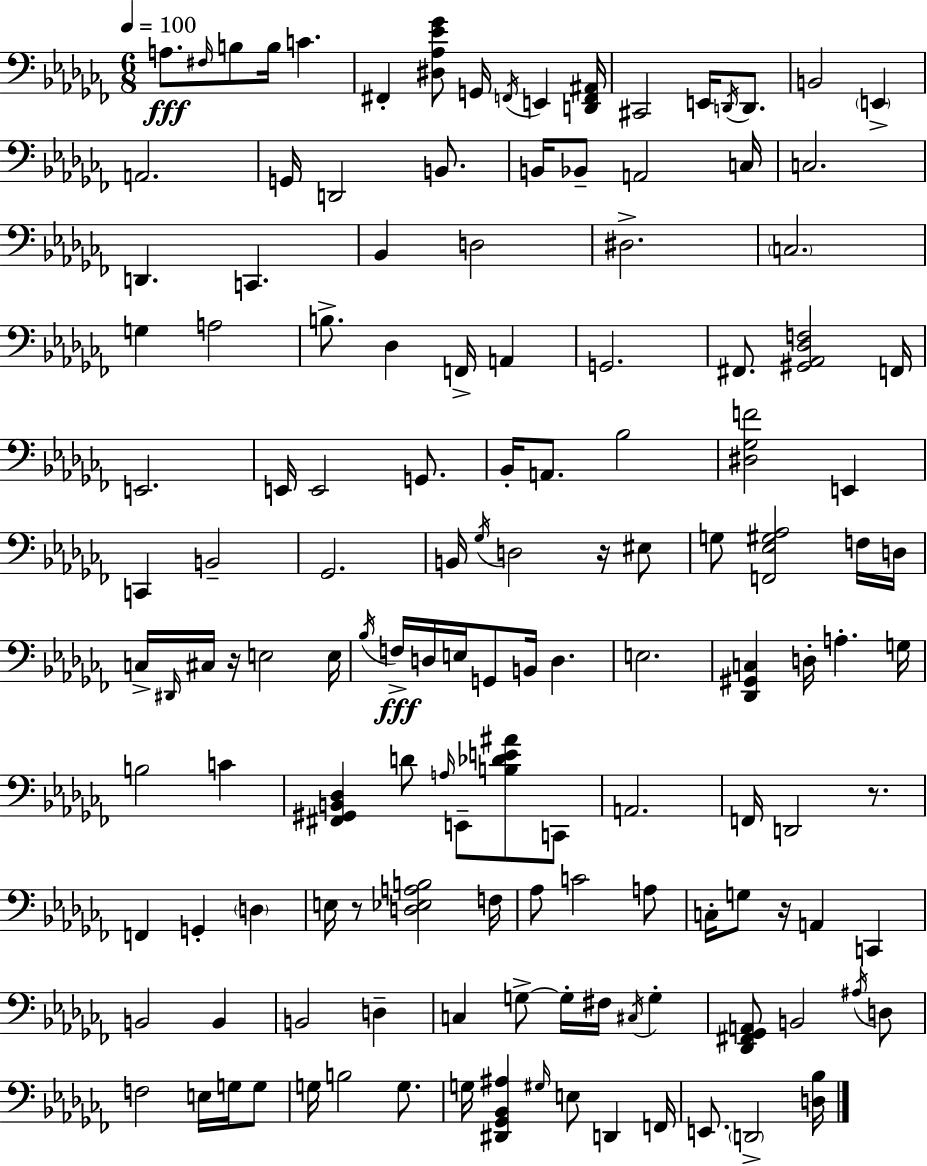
A3/e. {F#3/s} B3/e B3/s C4/q. F#2/q [D#3,Ab3,Eb4,Gb4]/e G2/s {F2/s} E2/q [D2,F2,A#2]/s C#2/h E2/s {D2/s} D2/e. B2/h E2/q A2/h. G2/s D2/h B2/e. B2/s Bb2/e A2/h C3/s C3/h. D2/q. C2/q. Bb2/q D3/h D#3/h. C3/h. G3/q A3/h B3/e. Db3/q F2/s A2/q G2/h. F#2/e. [G#2,Ab2,Db3,F3]/h F2/s E2/h. E2/s E2/h G2/e. Bb2/s A2/e. Bb3/h [D#3,Gb3,F4]/h E2/q C2/q B2/h Gb2/h. B2/s {Gb3/s} D3/h R/s E#3/e G3/e [F2,Eb3,G#3,Ab3]/h F3/s D3/s C3/s {D#2/s} C#3/s R/s E3/h E3/s {Bb3/s} F3/s D3/s E3/s G2/e B2/s D3/q. E3/h. [Db2,G#2,C3]/q D3/s A3/q. G3/s B3/h C4/q [F#2,G#2,B2,Db3]/q D4/e {A3/s} E2/e [B3,Db4,E4,A#4]/e C2/e A2/h. F2/s D2/h R/e. F2/q G2/q D3/q E3/s R/e [D3,Eb3,A3,B3]/h F3/s Ab3/e C4/h A3/e C3/s G3/e R/s A2/q C2/q B2/h B2/q B2/h D3/q C3/q G3/e G3/s F#3/s {C#3/s} G3/q [Db2,F#2,Gb2,A2]/e B2/h {A#3/s} D3/e F3/h E3/s G3/s G3/e G3/s B3/h G3/e. G3/s [D#2,Gb2,Bb2,A#3]/q {G#3/s} E3/e D2/q F2/s E2/e. D2/h [D3,Bb3]/s